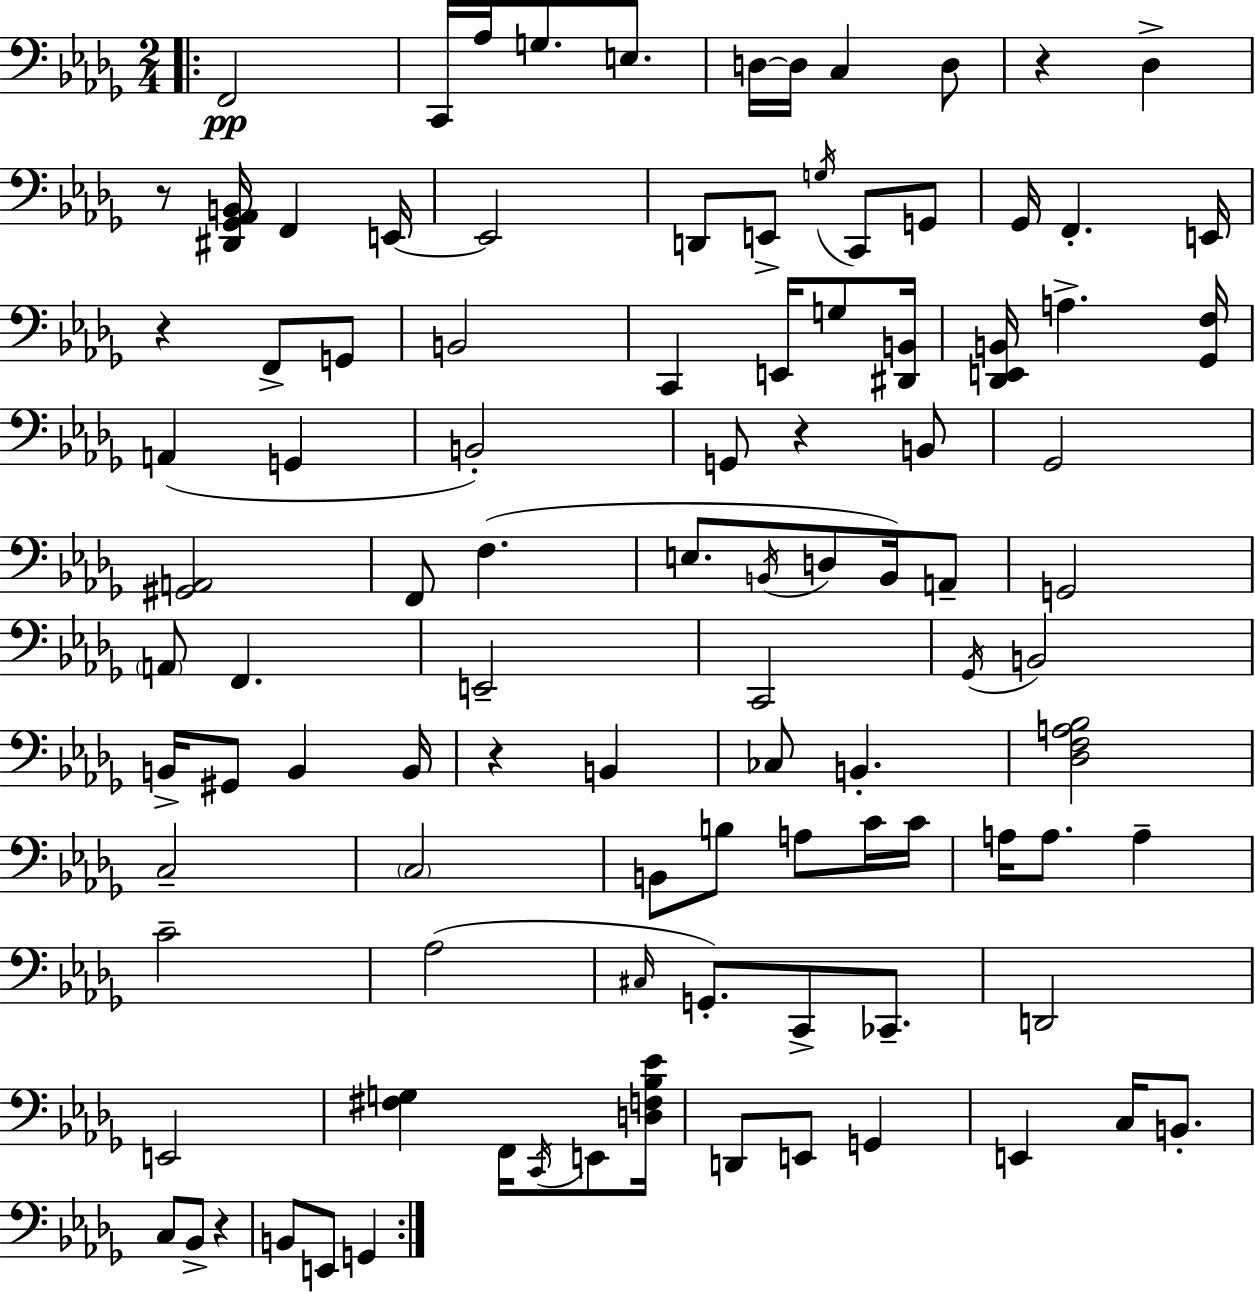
X:1
T:
M:2/4
L:1/8
K:Bbm clef=bass
|: !pp!F,,4 | C,,/2 A,/2 =G,3/2 =E,3/2 | =D,/2- =D,/2 C,2 =D, | z2 !accent!D,2 |
z [^D,,G,,A,,=B,,]/2 F,,2 =E,,/2- | =E,,4 | =D,, !accent!=E,, {/=G,/2} C,, =G,, | G,,/2 .F,,3 =E,,/2 |
z2 !accent!F,, =G,, | =B,,4 | C,,2 =E,,/2 =G, [^D,,=B,,]/2 | [D,,=E,,=B,,]/2 !accent!=A,3 [G,,F,]/2 |
(=A,,2 =G,,2 | .=B,,4) | =G,, z2 =B,, | G,,4 |
[^G,,=A,,]4 | F,, (F,3 | =E,3/2 {/=B,,/2} =D, =B,,/2) !tenuto!=A,, | =G,,4 |
=A,, F,,3 | !tenuto!=E,,4 | C,,4 | {/G,,/2} =B,,4 |
!accent!=B,,/2 ^G,, =B,,2 =B,,/2 | z2 =B,,2 | _C, .=B,,3 | [D,F,=A,B,]4 |
!tenuto!C,4 | C,4 | =B,, =B, =A, C/2 C/2 | =A,/2 =A,3/2 !tenuto!=A,2 |
!tenuto!C4 | (A,4 | {^C,/2} .=G,,3/2) !accent!=C,, !tenuto!_C,,3/2 | =D,,4 |
=E,,4 | [^F,=G,]2 =F,,/2 {/C,,/2} =E,, [=D,=F,B,_E]/2 | =D,, =E,, =G,,2 | =E,,2 C,/2 .=B,,3/2 |
C, !accent!B,, z2 | =B,, =E,, =G,,2 :|